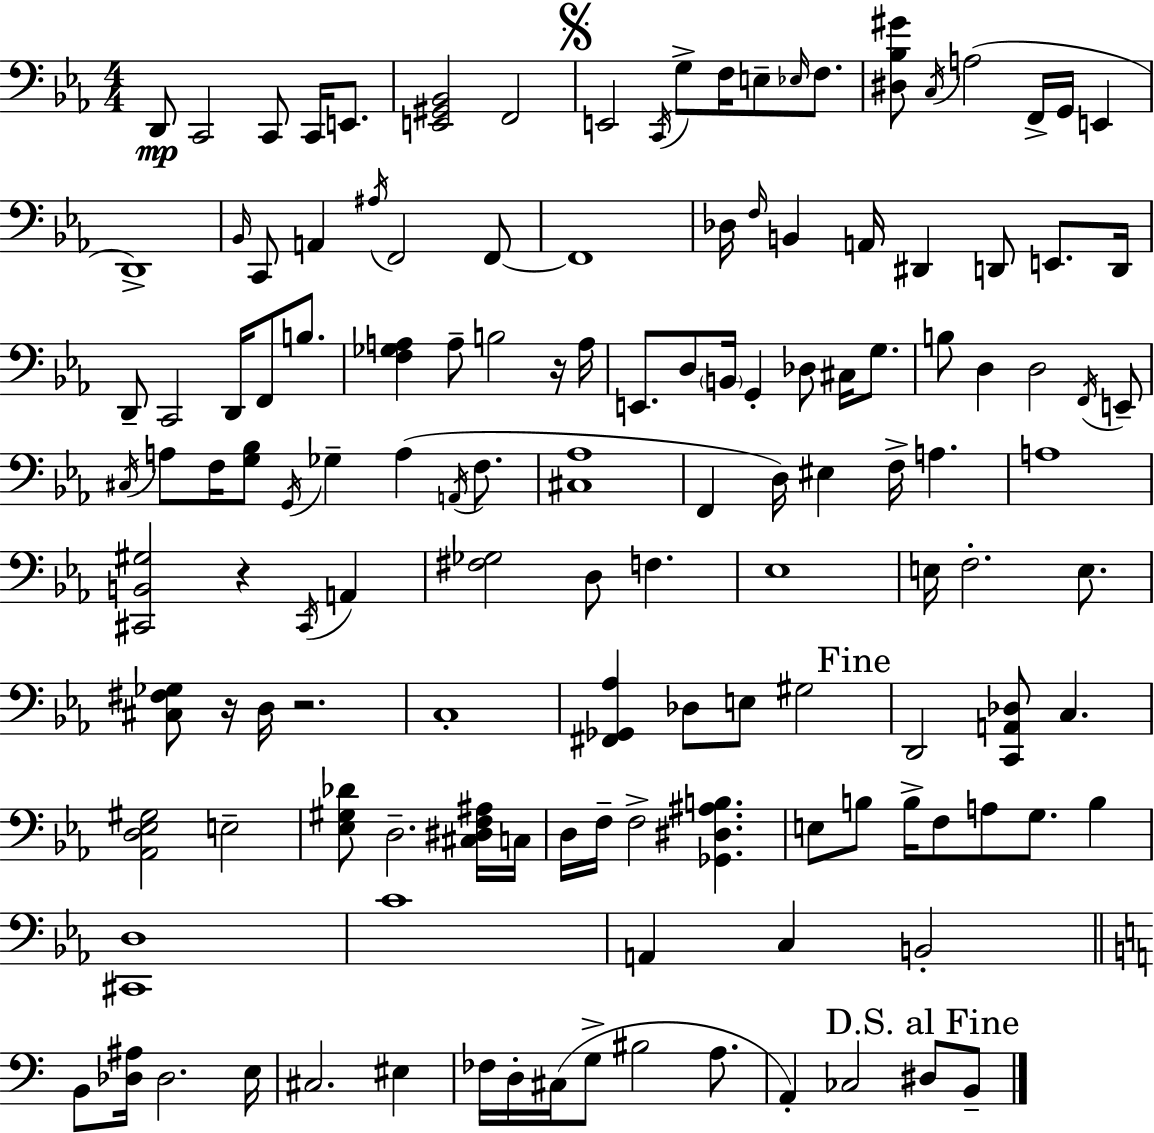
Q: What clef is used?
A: bass